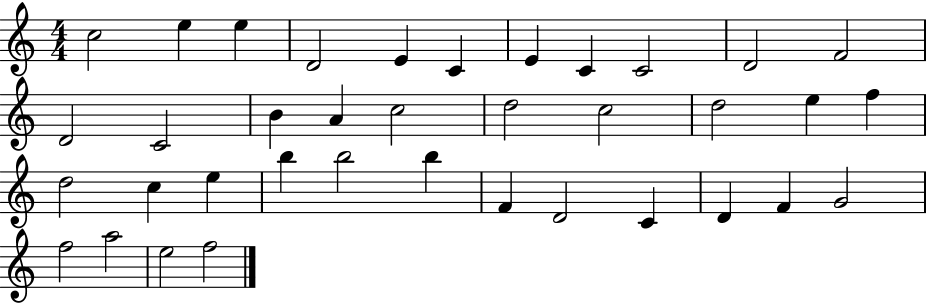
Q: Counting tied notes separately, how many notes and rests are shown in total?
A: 37